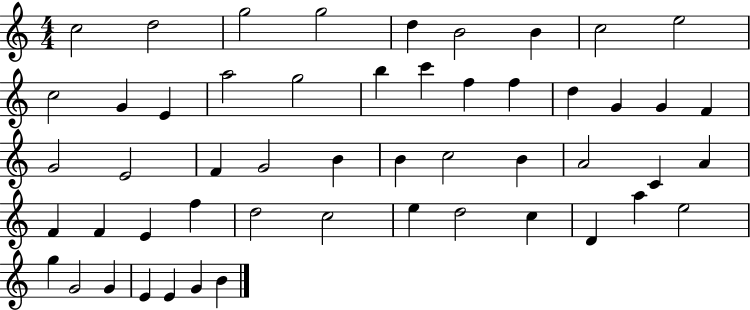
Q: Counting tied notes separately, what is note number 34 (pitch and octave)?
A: F4